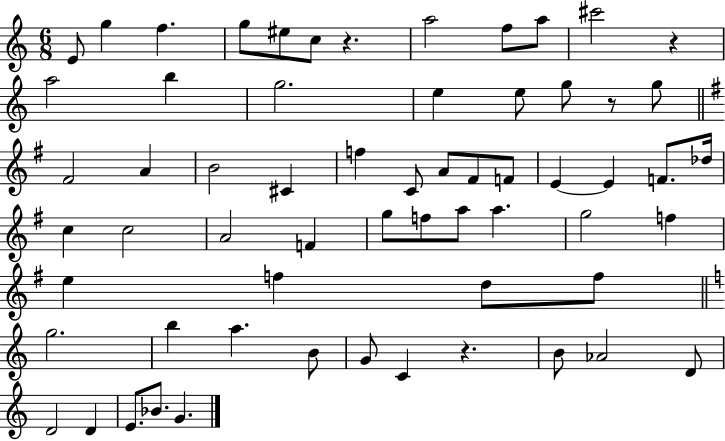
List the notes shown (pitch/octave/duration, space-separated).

E4/e G5/q F5/q. G5/e E#5/e C5/e R/q. A5/h F5/e A5/e C#6/h R/q A5/h B5/q G5/h. E5/q E5/e G5/e R/e G5/e F#4/h A4/q B4/h C#4/q F5/q C4/e A4/e F#4/e F4/e E4/q E4/q F4/e. Db5/s C5/q C5/h A4/h F4/q G5/e F5/e A5/e A5/q. G5/h F5/q E5/q F5/q D5/e F5/e G5/h. B5/q A5/q. B4/e G4/e C4/q R/q. B4/e Ab4/h D4/e D4/h D4/q E4/e. Bb4/e. G4/q.